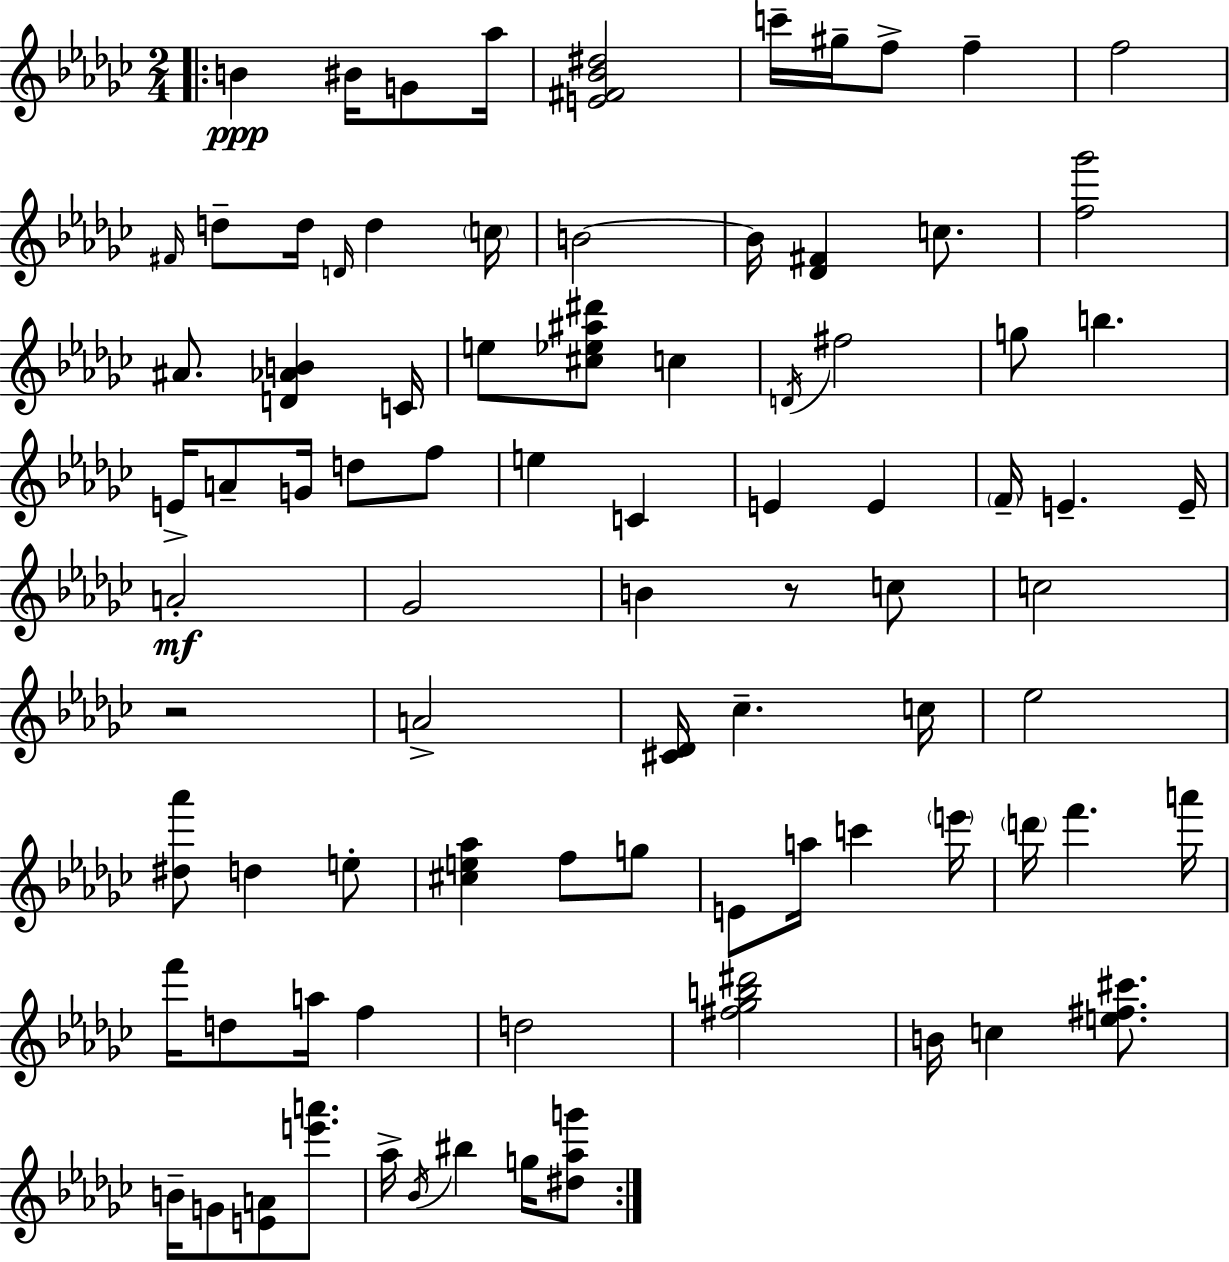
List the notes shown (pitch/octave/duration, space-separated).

B4/q B#4/s G4/e Ab5/s [E4,F#4,Bb4,D#5]/h C6/s G#5/s F5/e F5/q F5/h {F#4/s} D5/e D5/s {D4/s} D5/q C5/s B4/h B4/s [Db4,F#4]/q C5/e. [F5,Gb6]/h A#4/e. [D4,Ab4,B4]/q C4/s E5/e [C#5,Eb5,A#5,D#6]/e C5/q {D4/s} F#5/h G5/e B5/q. E4/s A4/e G4/s D5/e F5/e E5/q C4/q E4/q E4/q F4/s E4/q. E4/s A4/h Gb4/h B4/q R/e C5/e C5/h R/h A4/h [C#4,Db4]/s Cb5/q. C5/s Eb5/h [D#5,Ab6]/e D5/q E5/e [C#5,E5,Ab5]/q F5/e G5/e E4/e A5/s C6/q E6/s D6/s F6/q. A6/s F6/s D5/e A5/s F5/q D5/h [F#5,Gb5,B5,D#6]/h B4/s C5/q [E5,F#5,C#6]/e. B4/s G4/e [E4,A4]/e [E6,A6]/e. Ab5/s {Bb4/s} B#5/q G5/s [D#5,Ab5,G6]/e